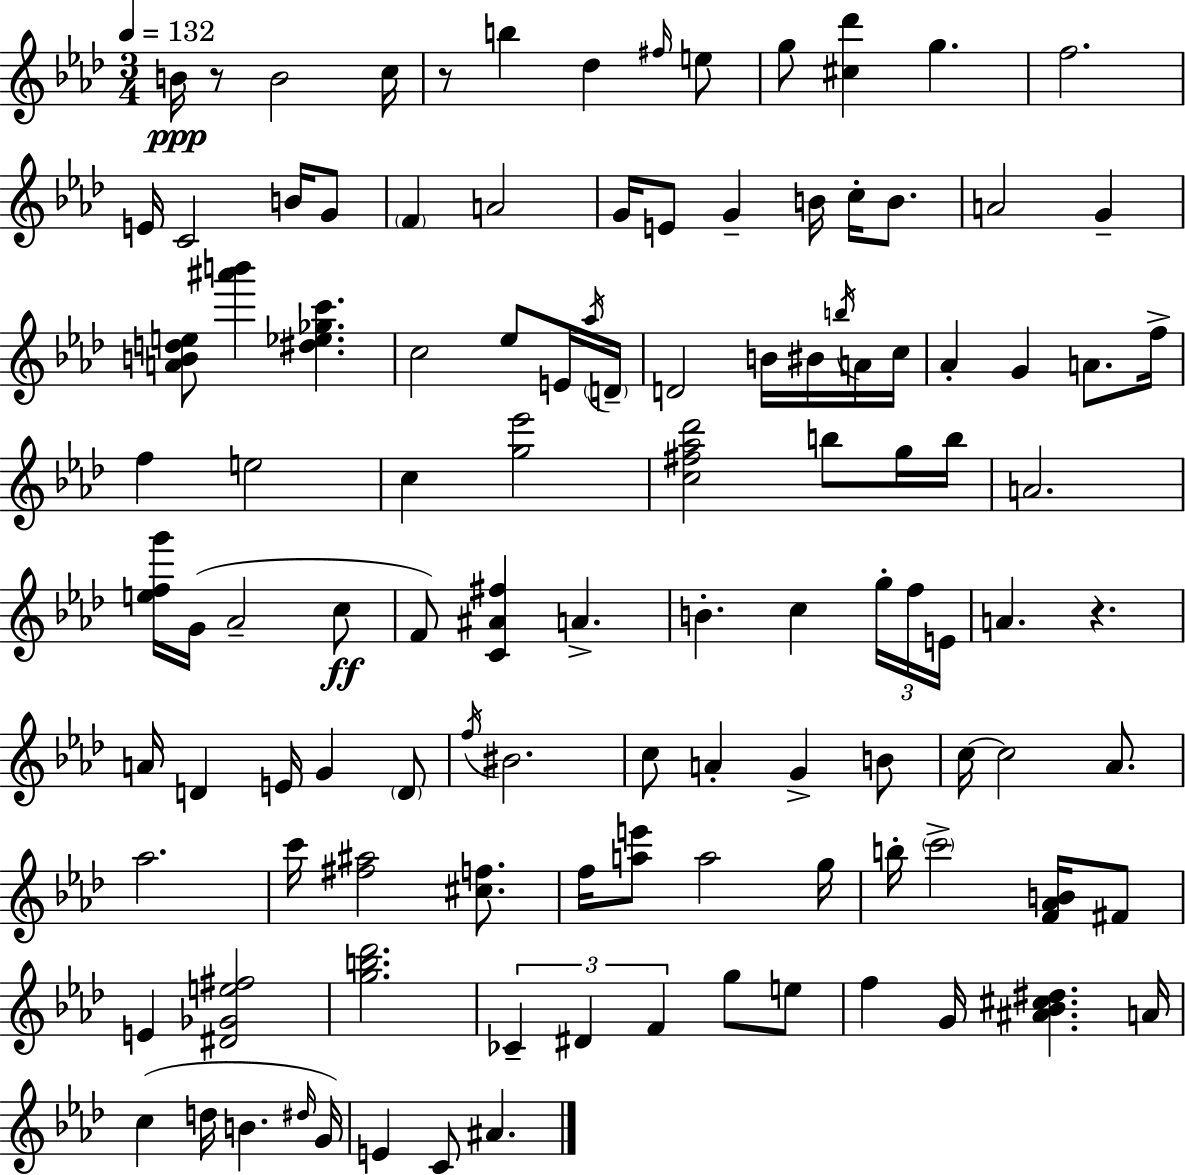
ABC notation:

X:1
T:
M:3/4
L:1/8
Q:1/4=132
K:Fm
!ppp!=B/2 z =B4 c/2 | z =b2 d2 {^f/2} =e | g [^cd']2 g3 | f6 |
=E/2 C4 =B/2 G | F2 =A4 | G/2 =E !tenuto!G2 =B/2 .c/2 =B3/2 | =A4 !tenuto!G2 |
[=A=B=d=e] [^a'=b']2 [^d_e_gc']3 | c4 e =E/2 {/a/2} !tenuto!=D/2 | =D4 =B/2 ^B/2 {/=b/2} =A/2 c/2 | .A2 G2 =A3/2 !accent!f/2 |
f2 =e4 | c2 [ge']4 | [c^fad']4 =b g/2 =b/2 | =A6 |
[=efg']/2 (G/2 !tenuto!A4 !ff!c | F) [C^A^f]2 !accent!=A3 | .=B3 c2 (3.g/2 f/2 =E/2 | =A3 z3 |
=A/2 =D2 =E/2 G2 =D | {/f/2} ^B6 | c .=A2 !accent!G2 =B | c/2- c4 A3/2 |
a6 | c'/2 [^f^a]4 [^c=f]3/2 | f/2 [=a=e'] =a4 g/2 | .=b/2 !accent!c'4 [FA=B]/2 ^F |
=E2 [^D_G=e^f]4 | [g=bd']6 | (3!tenuto!_C2 ^D2 F2 g =e | f2 G/2 [^AB^c^d]3 =A/2 |
(c2 =d/2 =B3 {^d/2} G/2) | =E2 C ^A3 |]